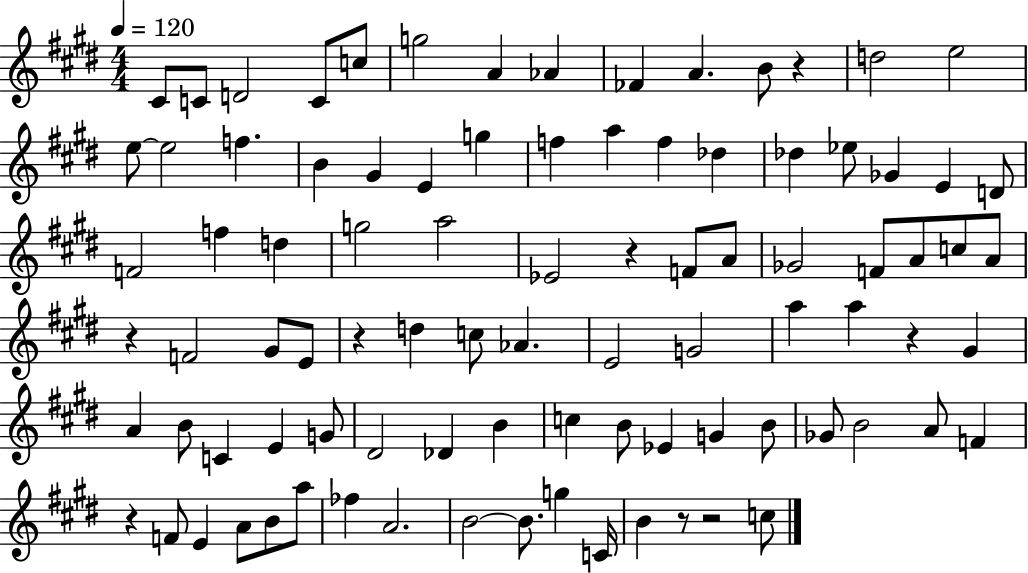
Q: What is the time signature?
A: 4/4